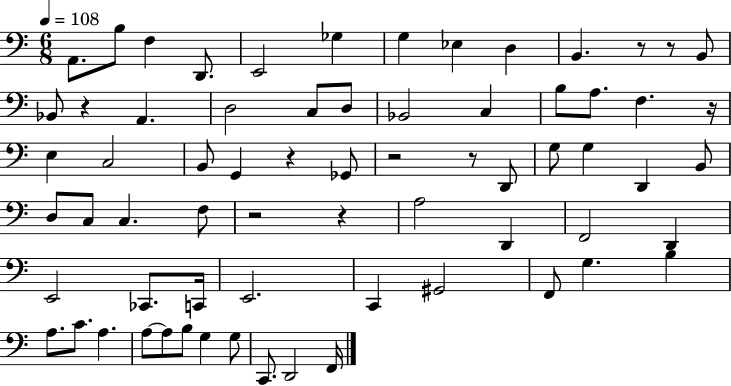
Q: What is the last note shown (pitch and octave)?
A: F2